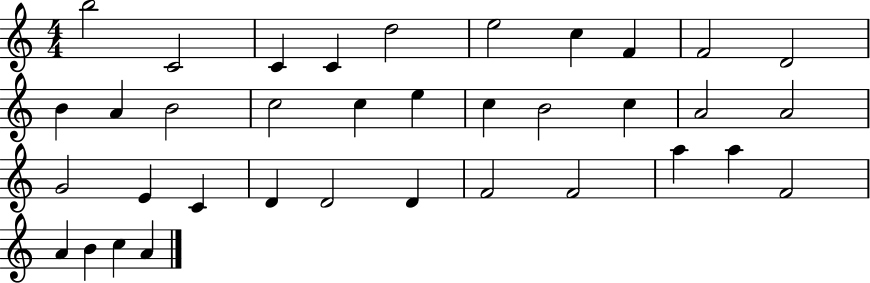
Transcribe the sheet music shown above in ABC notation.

X:1
T:
M:4/4
L:1/8
K:C
b4 C4 | C2 C2 d4 | e4 c2 F2 | F4 D4 |
B2 A2 B4 | c4 c2 e2 | c2 B4 c2 | A4 A4 |
G4 E2 C2 | D2 D4 D2 | F4 F4 | a2 a2 F4 |
A2 B2 c2 A2 |]